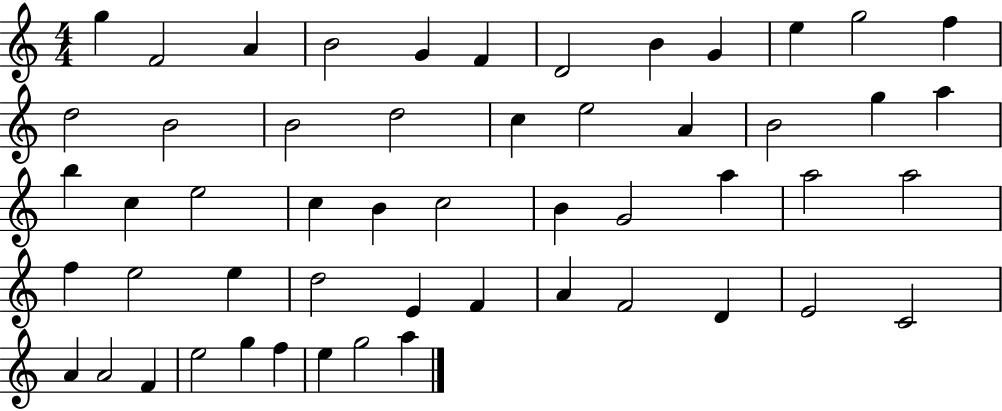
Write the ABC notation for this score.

X:1
T:
M:4/4
L:1/8
K:C
g2 F4 A2 | B4 G2 F2 | D4 B2 G2 | e2 g4 f2 |
d4 B4 | B4 d4 | c2 e4 A2 | B4 g2 a2 |
b2 c2 e4 | c2 B2 c4 | B2 G4 a2 | a4 a4 |
f2 e4 e2 | d4 E2 F2 | A2 F4 D2 | E4 C4 |
A2 A4 F2 | e4 g2 f2 | e2 g4 a2 |]